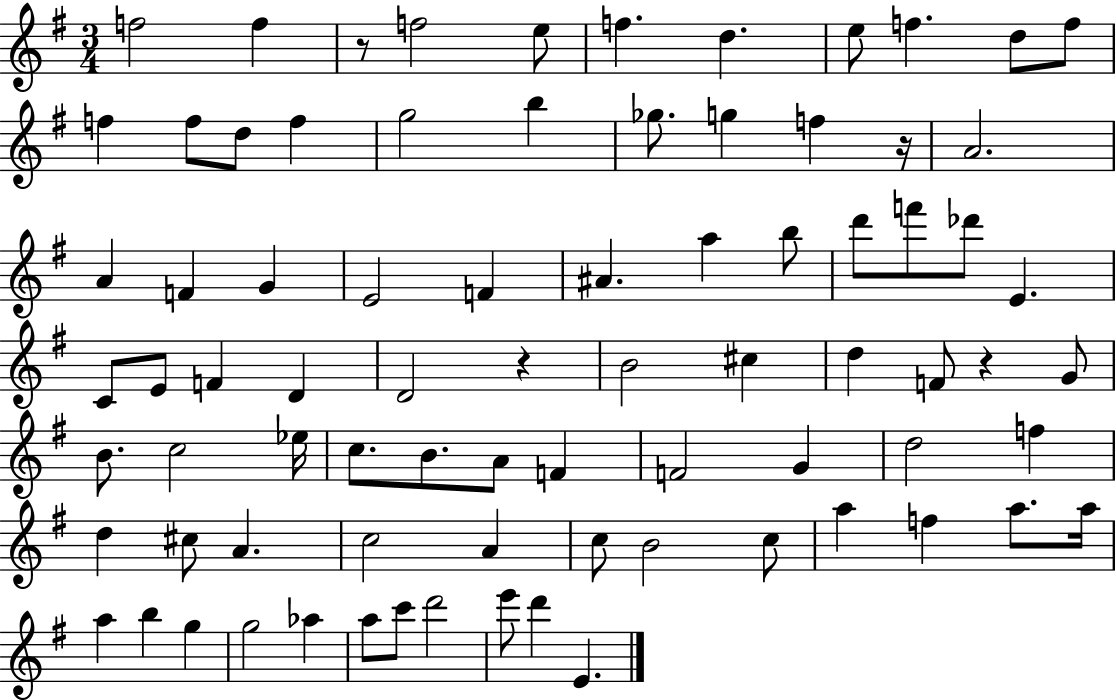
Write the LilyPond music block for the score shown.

{
  \clef treble
  \numericTimeSignature
  \time 3/4
  \key g \major
  f''2 f''4 | r8 f''2 e''8 | f''4. d''4. | e''8 f''4. d''8 f''8 | \break f''4 f''8 d''8 f''4 | g''2 b''4 | ges''8. g''4 f''4 r16 | a'2. | \break a'4 f'4 g'4 | e'2 f'4 | ais'4. a''4 b''8 | d'''8 f'''8 des'''8 e'4. | \break c'8 e'8 f'4 d'4 | d'2 r4 | b'2 cis''4 | d''4 f'8 r4 g'8 | \break b'8. c''2 ees''16 | c''8. b'8. a'8 f'4 | f'2 g'4 | d''2 f''4 | \break d''4 cis''8 a'4. | c''2 a'4 | c''8 b'2 c''8 | a''4 f''4 a''8. a''16 | \break a''4 b''4 g''4 | g''2 aes''4 | a''8 c'''8 d'''2 | e'''8 d'''4 e'4. | \break \bar "|."
}